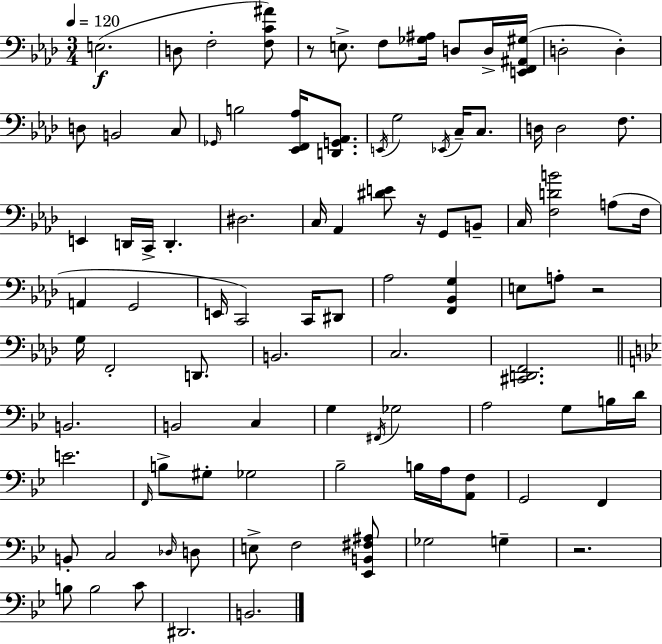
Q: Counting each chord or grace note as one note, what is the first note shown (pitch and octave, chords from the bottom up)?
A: E3